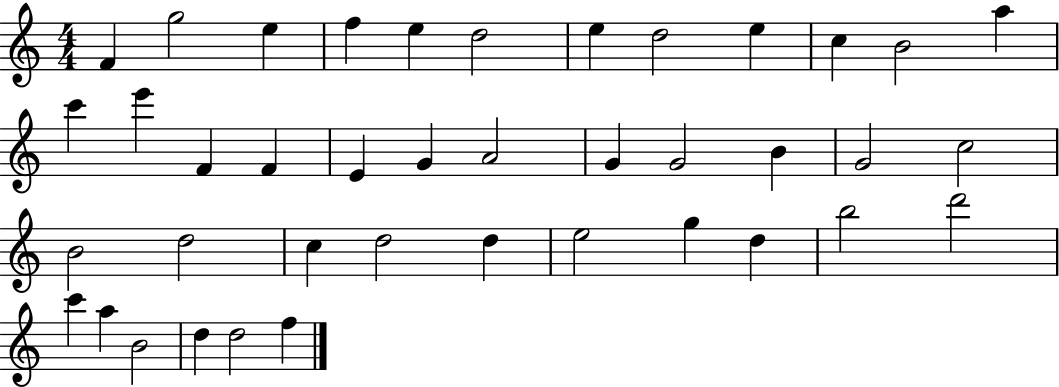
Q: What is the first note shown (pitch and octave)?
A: F4